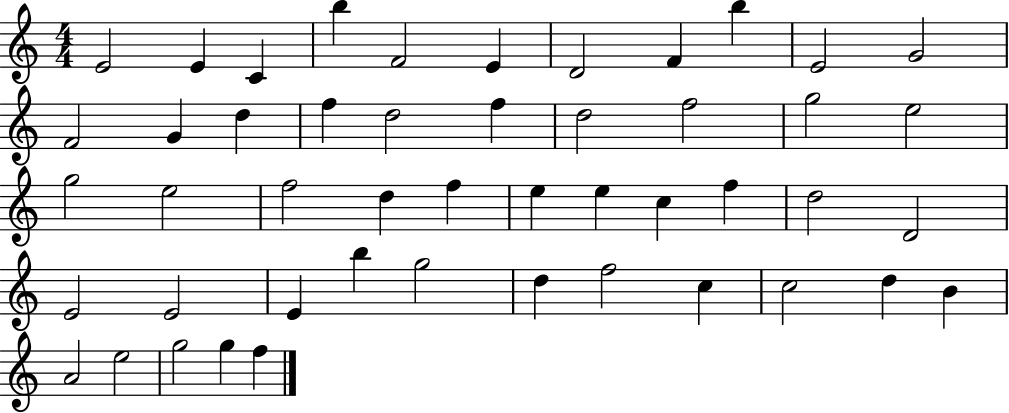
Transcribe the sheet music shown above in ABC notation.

X:1
T:
M:4/4
L:1/8
K:C
E4 E2 C2 | b2 F4 E2 | D4 F2 b2 | E4 G4 |
F4 G2 d2 | f2 d4 f2 | d4 f4 | g4 e4 |
g4 e4 | f4 d2 f2 | e2 e2 c2 f2 | d4 D4 |
E4 E4 | E2 b2 g4 | d2 f4 c2 | c4 d2 B2 |
A4 e4 | g4 g2 f2 |]